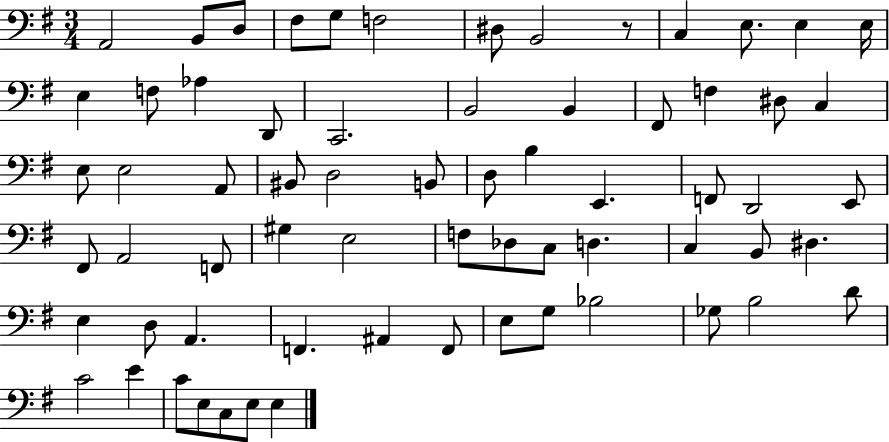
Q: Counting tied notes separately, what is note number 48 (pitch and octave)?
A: E3